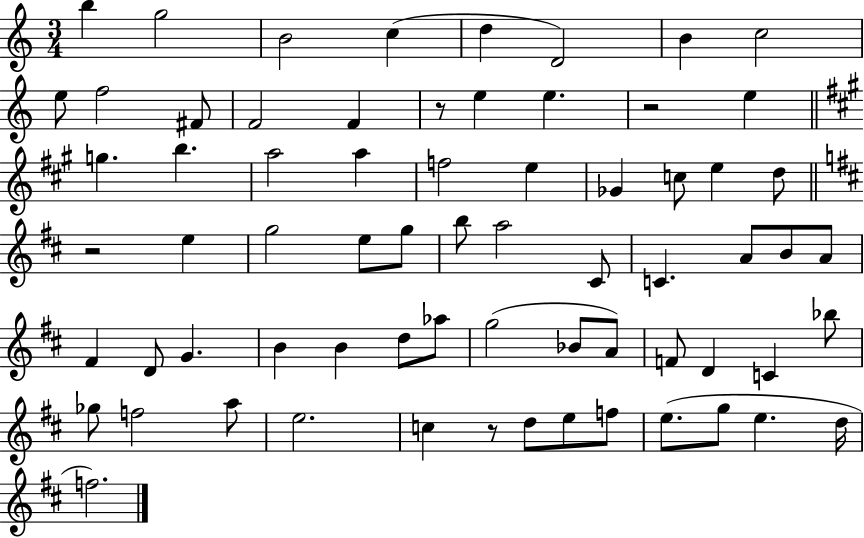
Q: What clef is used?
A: treble